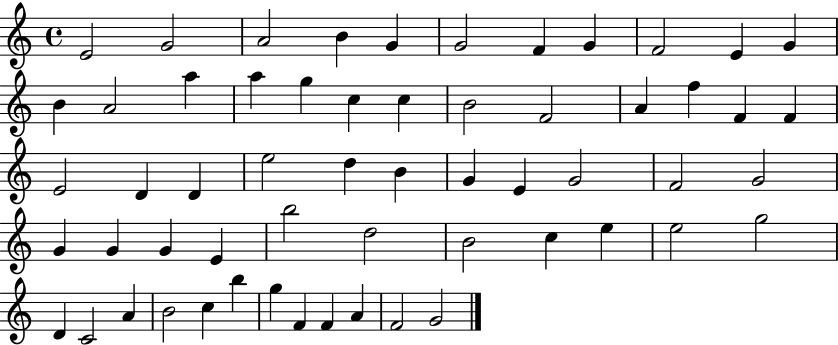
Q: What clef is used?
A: treble